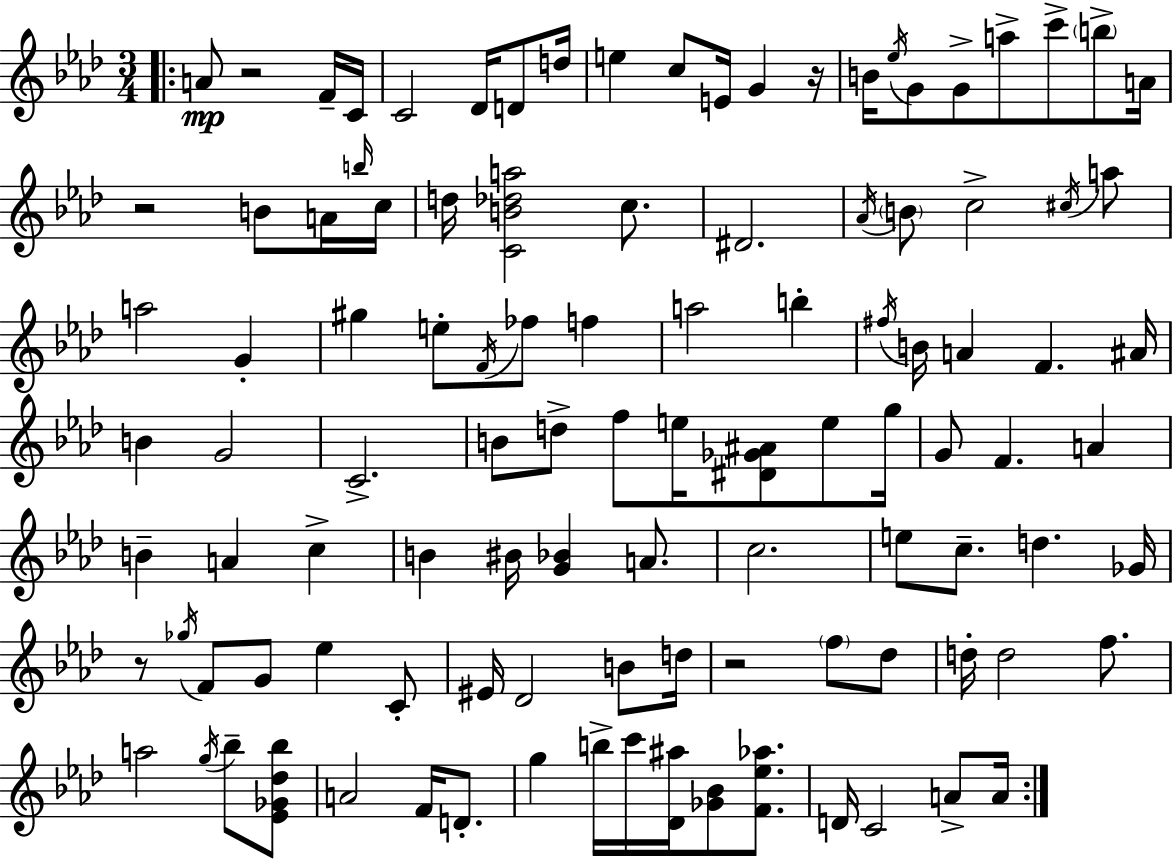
X:1
T:
M:3/4
L:1/8
K:Fm
|: !mp!=A z4 !tenuto!F/2 C/2 | C4 D/2 =D =d/2 | =e2 c =E/2 G2 z/2 | =B/2 {/e/2} G !accent!G !accent!=a !accent!c' !accent!=b =A/2 |
z4 =B =A/2 {=b/2} c/2 | =d/2 [C=B_d=a]4 c3/2 | ^D6 | {/A/2} =B !accent!c4 {/^c/2} =a |
=a4 .G2 | ^g2 .=e {/F/2} _f =f2 | =a4 .=b2 | {/^f/2} =B/2 =A2 =F3 ^A/2 |
=B2 G4 | !accent!C6 | =B !accent!=d f =e/2 [^D_G^A] =e =g/2 | G F3 =A2 |
!tenuto!=B2 =A2 !accent!c2 | =B2 ^B/2 [G_B]2 =A3/2 | c6 | =e !tenuto!c3/2 =d3 _G/2 |
z {/_g/2} F =G e2 .C | ^E/2 D4 =B =d/2 | z4 f d | .=d/2 =d4 f3/2 |
=a4 {/g/2} !tenuto!b [E_Gdb] | =A4 F/2 .=D3/2 | g2 !accent!=b/2 c'/2 [D^a]/2 [_G_B] [Fe_a]3/2 | =D/2 C4 !accent!=A =A/2 :|